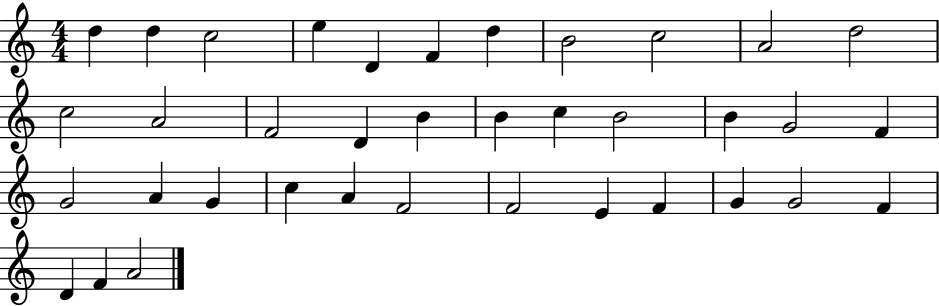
{
  \clef treble
  \numericTimeSignature
  \time 4/4
  \key c \major
  d''4 d''4 c''2 | e''4 d'4 f'4 d''4 | b'2 c''2 | a'2 d''2 | \break c''2 a'2 | f'2 d'4 b'4 | b'4 c''4 b'2 | b'4 g'2 f'4 | \break g'2 a'4 g'4 | c''4 a'4 f'2 | f'2 e'4 f'4 | g'4 g'2 f'4 | \break d'4 f'4 a'2 | \bar "|."
}